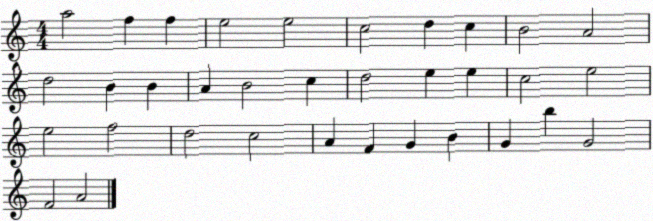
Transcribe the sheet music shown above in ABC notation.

X:1
T:
M:4/4
L:1/8
K:C
a4 f2 f2 | e4 e4 | c4 d2 c2 | B4 A4 |
d4 B2 B2 | A2 B4 c2 | d4 e2 e2 | c4 e4 |
e4 f4 | d4 c4 | A2 F2 G2 B2 | G2 b2 G4 |
F4 A4 |]